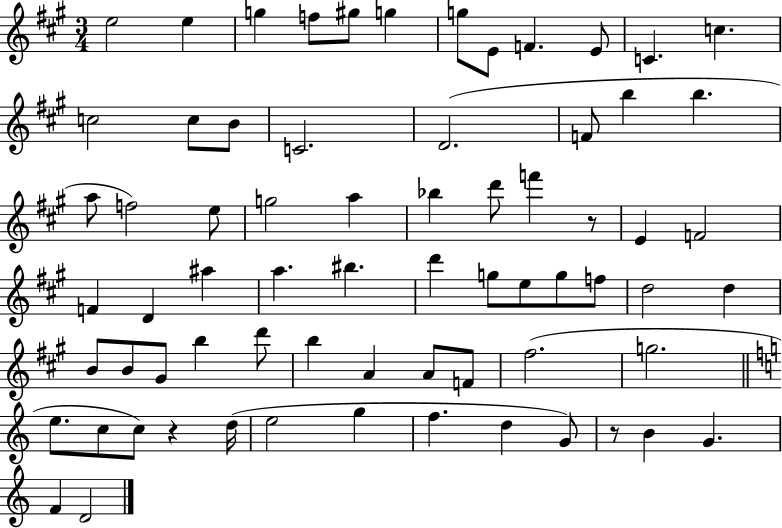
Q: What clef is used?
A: treble